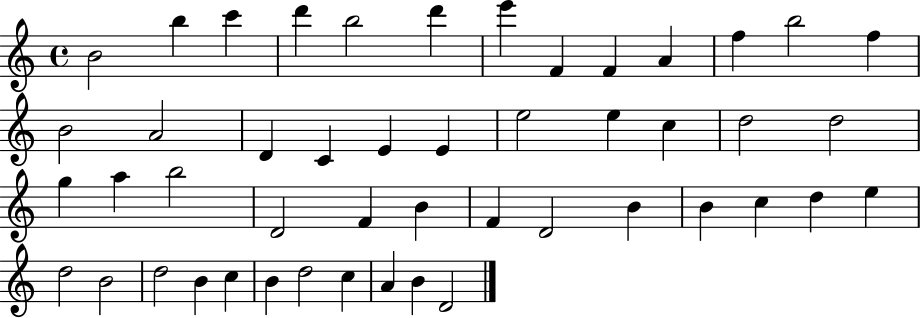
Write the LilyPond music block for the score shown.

{
  \clef treble
  \time 4/4
  \defaultTimeSignature
  \key c \major
  b'2 b''4 c'''4 | d'''4 b''2 d'''4 | e'''4 f'4 f'4 a'4 | f''4 b''2 f''4 | \break b'2 a'2 | d'4 c'4 e'4 e'4 | e''2 e''4 c''4 | d''2 d''2 | \break g''4 a''4 b''2 | d'2 f'4 b'4 | f'4 d'2 b'4 | b'4 c''4 d''4 e''4 | \break d''2 b'2 | d''2 b'4 c''4 | b'4 d''2 c''4 | a'4 b'4 d'2 | \break \bar "|."
}